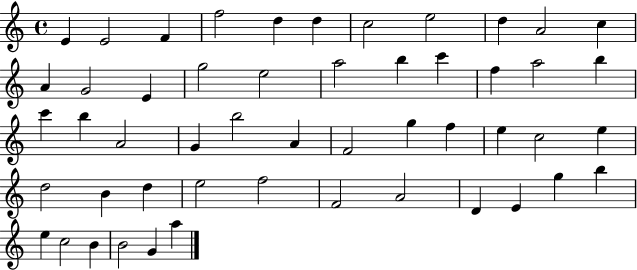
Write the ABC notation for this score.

X:1
T:
M:C
L:1/8
K:C
E2 E4 F2 | f4 d2 d2 | c4 e4 | d2 A4 c2 |
A2 G4 E2 | g4 e4 | a4 b2 c'2 | f2 a4 b2 |
c'2 b2 A4 | G2 b4 A2 | F4 g2 f2 | e2 c4 e2 |
d4 B2 d2 | e4 f4 | F4 A4 | D2 E2 g2 b2 |
e2 c4 B2 | B4 G2 a2 |]